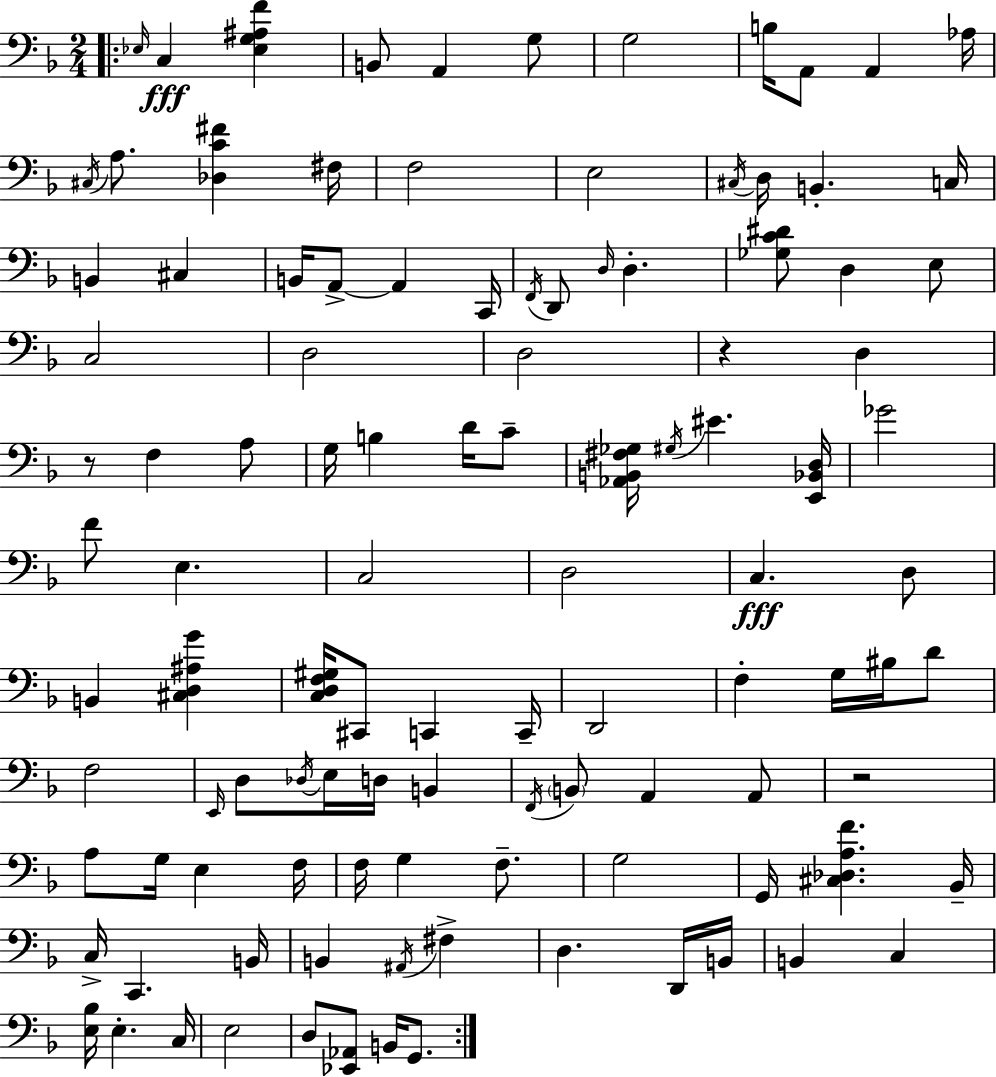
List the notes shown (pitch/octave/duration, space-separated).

{Eb3/s} C3/q [Eb3,G3,A#3,F4]/q B2/e A2/q G3/e G3/h B3/s A2/e A2/q Ab3/s {C#3/s} A3/e. [Db3,C4,F#4]/q F#3/s F3/h E3/h {C#3/s} D3/s B2/q. C3/s B2/q C#3/q B2/s A2/e A2/q C2/s {F2/s} D2/e {D3/s} D3/q. [Gb3,C4,D#4]/e D3/q E3/e C3/h D3/h D3/h R/q D3/q R/e F3/q A3/e G3/s B3/q D4/s C4/e [Ab2,B2,F#3,Gb3]/s {G#3/s} E#4/q. [E2,Bb2,D3]/s Gb4/h F4/e E3/q. C3/h D3/h C3/q. D3/e B2/q [C#3,D3,A#3,G4]/q [C3,D3,F3,G#3]/s C#2/e C2/q C2/s D2/h F3/q G3/s B#3/s D4/e F3/h {E2/s} D3/e {Db3/s} E3/s D3/s B2/q {F2/s} B2/e A2/q A2/e R/h A3/e G3/s E3/q F3/s F3/s G3/q F3/e. G3/h G2/s [C#3,Db3,A3,F4]/q. Bb2/s C3/s C2/q. B2/s B2/q {A#2/s} F#3/q D3/q. D2/s B2/s B2/q C3/q [E3,Bb3]/s E3/q. C3/s E3/h D3/e [Eb2,Ab2]/e B2/s G2/e.